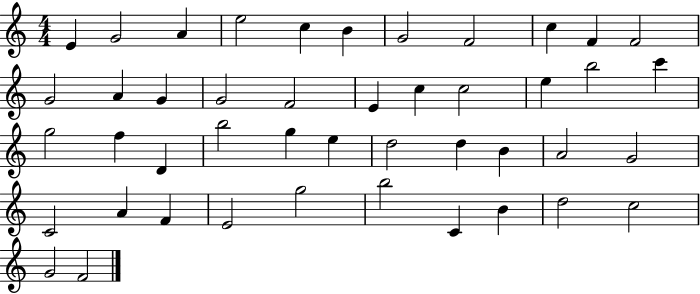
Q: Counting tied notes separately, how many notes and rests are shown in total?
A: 45